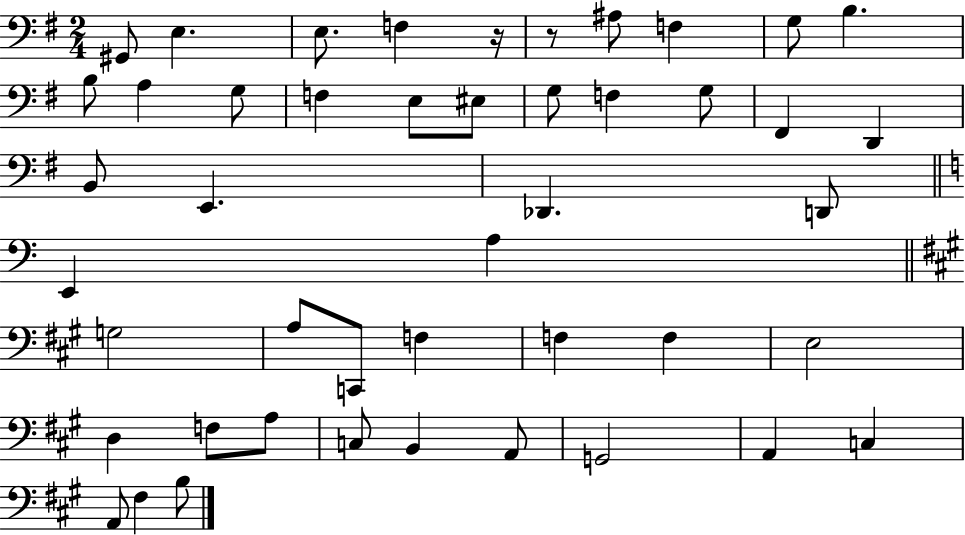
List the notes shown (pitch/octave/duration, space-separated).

G#2/e E3/q. E3/e. F3/q R/s R/e A#3/e F3/q G3/e B3/q. B3/e A3/q G3/e F3/q E3/e E#3/e G3/e F3/q G3/e F#2/q D2/q B2/e E2/q. Db2/q. D2/e E2/q A3/q G3/h A3/e C2/e F3/q F3/q F3/q E3/h D3/q F3/e A3/e C3/e B2/q A2/e G2/h A2/q C3/q A2/e F#3/q B3/e